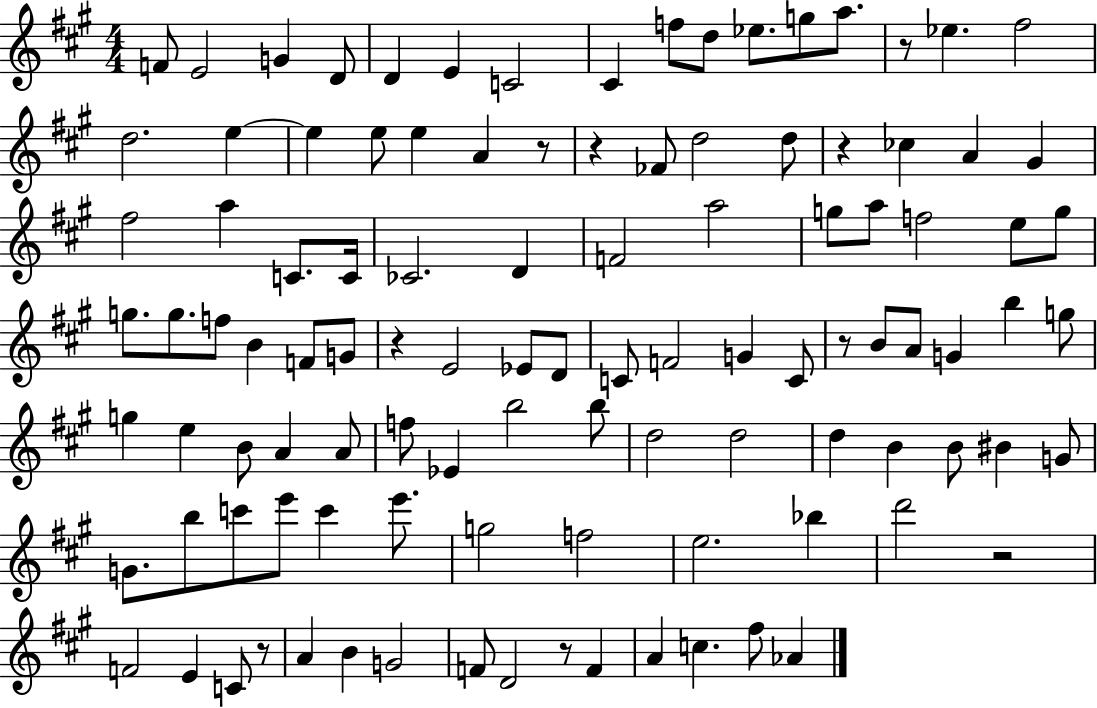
F4/e E4/h G4/q D4/e D4/q E4/q C4/h C#4/q F5/e D5/e Eb5/e. G5/e A5/e. R/e Eb5/q. F#5/h D5/h. E5/q E5/q E5/e E5/q A4/q R/e R/q Fb4/e D5/h D5/e R/q Cb5/q A4/q G#4/q F#5/h A5/q C4/e. C4/s Cb4/h. D4/q F4/h A5/h G5/e A5/e F5/h E5/e G5/e G5/e. G5/e. F5/e B4/q F4/e G4/e R/q E4/h Eb4/e D4/e C4/e F4/h G4/q C4/e R/e B4/e A4/e G4/q B5/q G5/e G5/q E5/q B4/e A4/q A4/e F5/e Eb4/q B5/h B5/e D5/h D5/h D5/q B4/q B4/e B#4/q G4/e G4/e. B5/e C6/e E6/e C6/q E6/e. G5/h F5/h E5/h. Bb5/q D6/h R/h F4/h E4/q C4/e R/e A4/q B4/q G4/h F4/e D4/h R/e F4/q A4/q C5/q. F#5/e Ab4/q